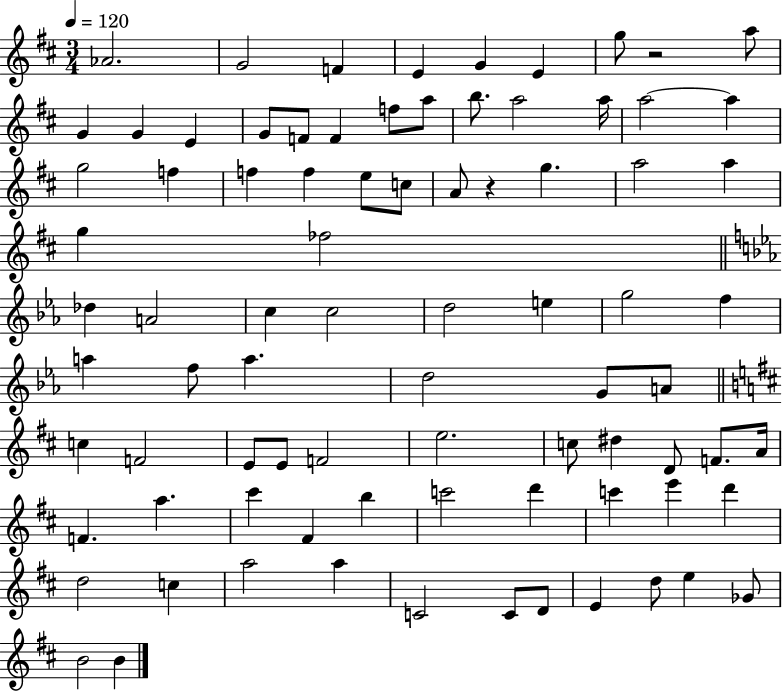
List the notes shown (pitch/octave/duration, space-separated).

Ab4/h. G4/h F4/q E4/q G4/q E4/q G5/e R/h A5/e G4/q G4/q E4/q G4/e F4/e F4/q F5/e A5/e B5/e. A5/h A5/s A5/h A5/q G5/h F5/q F5/q F5/q E5/e C5/e A4/e R/q G5/q. A5/h A5/q G5/q Fb5/h Db5/q A4/h C5/q C5/h D5/h E5/q G5/h F5/q A5/q F5/e A5/q. D5/h G4/e A4/e C5/q F4/h E4/e E4/e F4/h E5/h. C5/e D#5/q D4/e F4/e. A4/s F4/q. A5/q. C#6/q F#4/q B5/q C6/h D6/q C6/q E6/q D6/q D5/h C5/q A5/h A5/q C4/h C4/e D4/e E4/q D5/e E5/q Gb4/e B4/h B4/q